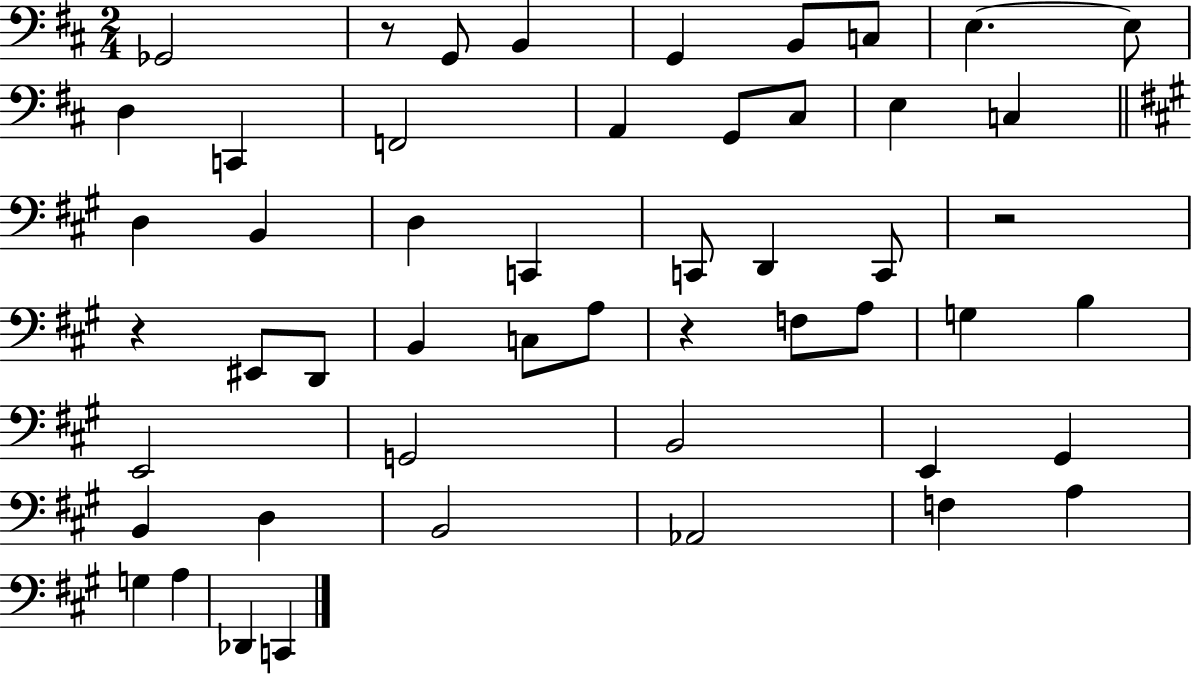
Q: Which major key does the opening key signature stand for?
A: D major